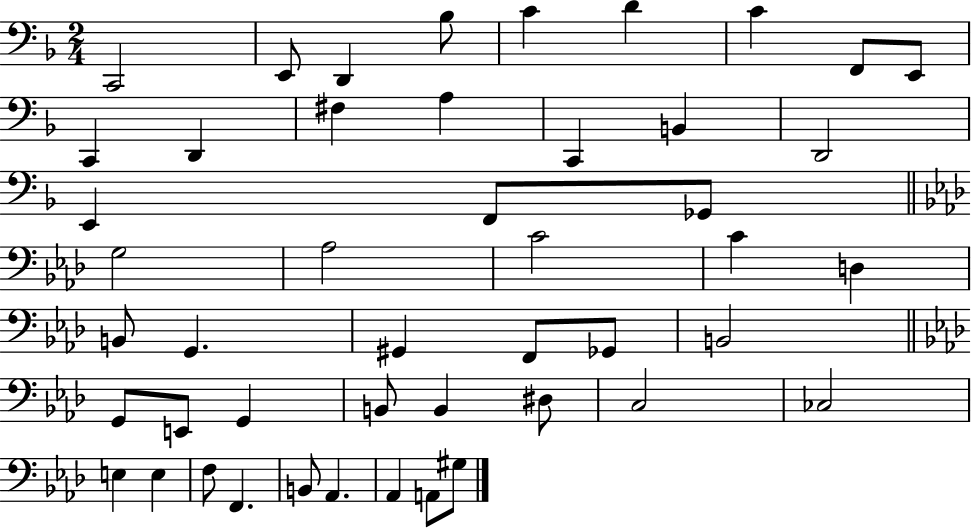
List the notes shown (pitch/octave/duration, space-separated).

C2/h E2/e D2/q Bb3/e C4/q D4/q C4/q F2/e E2/e C2/q D2/q F#3/q A3/q C2/q B2/q D2/h E2/q F2/e Gb2/e G3/h Ab3/h C4/h C4/q D3/q B2/e G2/q. G#2/q F2/e Gb2/e B2/h G2/e E2/e G2/q B2/e B2/q D#3/e C3/h Cb3/h E3/q E3/q F3/e F2/q. B2/e Ab2/q. Ab2/q A2/e G#3/e